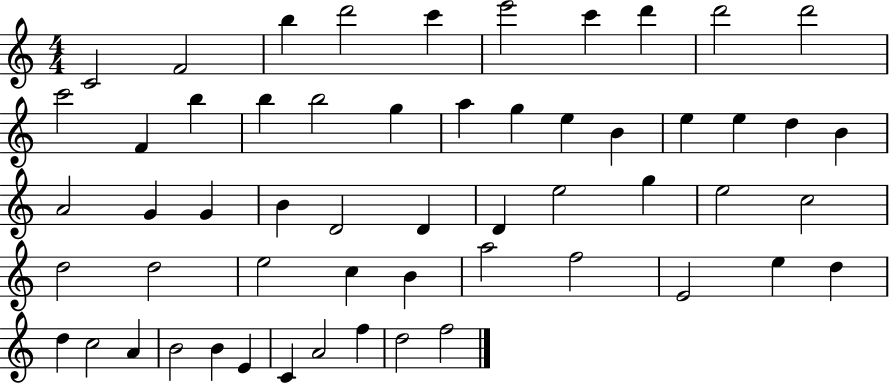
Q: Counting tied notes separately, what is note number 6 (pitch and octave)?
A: E6